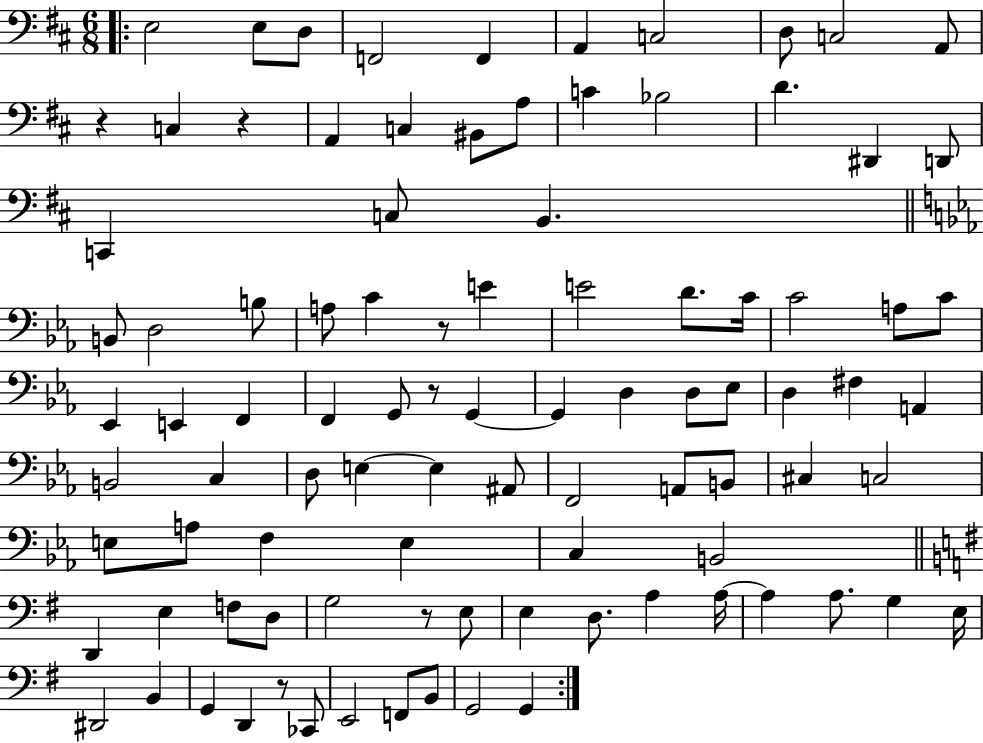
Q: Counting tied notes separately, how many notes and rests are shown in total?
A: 95